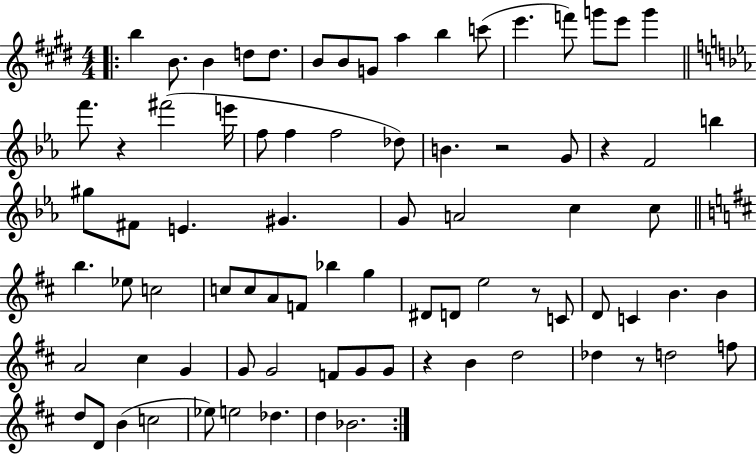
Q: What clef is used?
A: treble